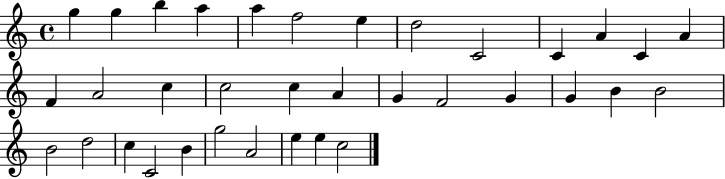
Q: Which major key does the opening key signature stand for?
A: C major